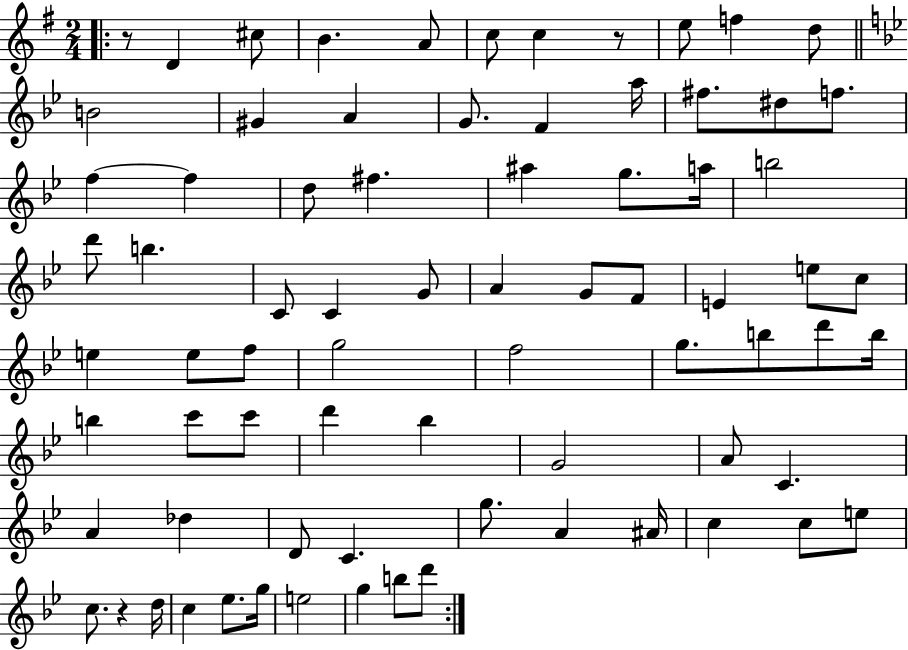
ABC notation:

X:1
T:
M:2/4
L:1/8
K:G
|: z D2 ^c | B3 A | c c2 z | e =f2 d ||
K:Gm
=B4 | ^G2 A2 | G3/2 F2 a/2 | ^f3/2 ^d =f3/2 |
f2- f2 | d ^f3 | ^a2 g3/2 =a/2 | =b4 |
d' =b3 | C C2 G | A2 G F | =E2 =e c |
=e2 =e f | g4 | f4 | g3/2 =b d' =b/2 |
=b2 c' c' | d'2 b2 | G4 | A C3 |
A2 _d2 | D C3 | g3/2 A2 ^A/2 | c2 c =e |
c3/2 z2 d/2 | c2 e3/2 g/2 | =e4 | g2 =b d' :|